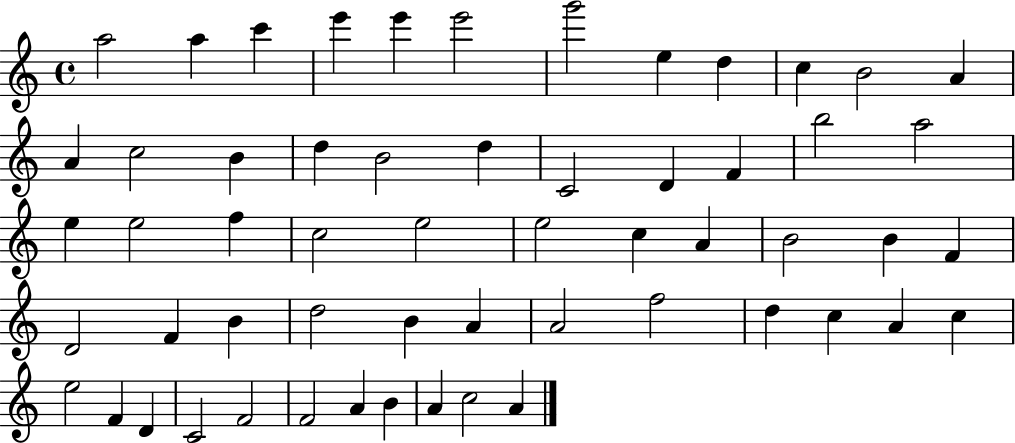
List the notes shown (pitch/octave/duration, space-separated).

A5/h A5/q C6/q E6/q E6/q E6/h G6/h E5/q D5/q C5/q B4/h A4/q A4/q C5/h B4/q D5/q B4/h D5/q C4/h D4/q F4/q B5/h A5/h E5/q E5/h F5/q C5/h E5/h E5/h C5/q A4/q B4/h B4/q F4/q D4/h F4/q B4/q D5/h B4/q A4/q A4/h F5/h D5/q C5/q A4/q C5/q E5/h F4/q D4/q C4/h F4/h F4/h A4/q B4/q A4/q C5/h A4/q